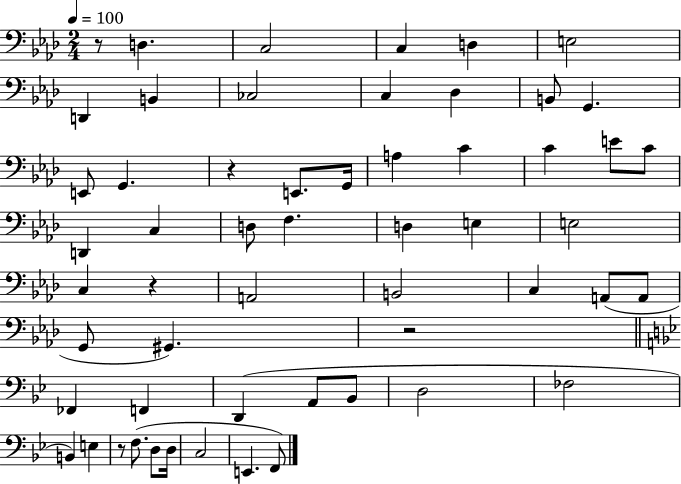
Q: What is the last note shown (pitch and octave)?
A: F2